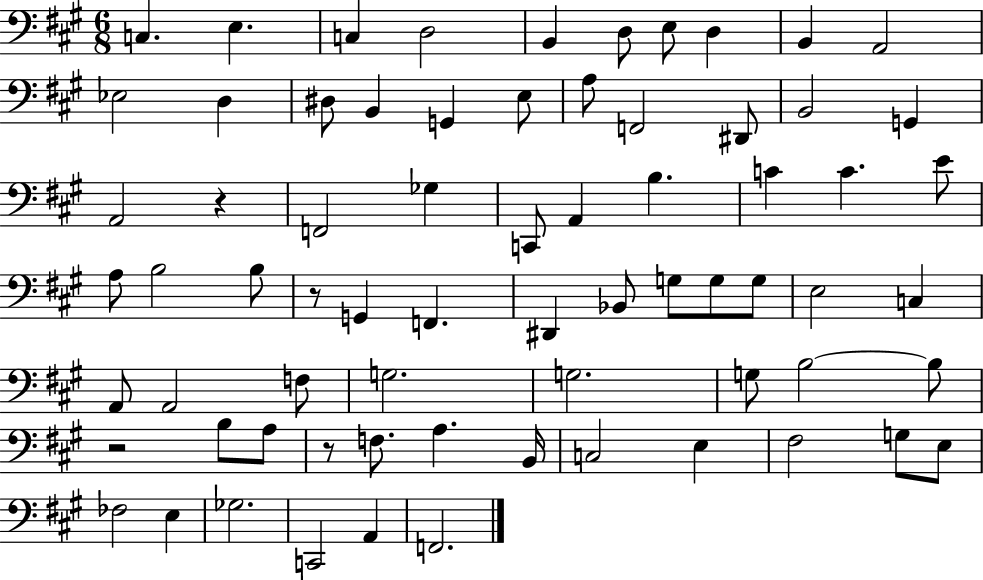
X:1
T:
M:6/8
L:1/8
K:A clef=bass
=C,3 E,3 | =C,2 D,4 | B,,2 D, E, D,2 | B,,2 A,,4 |
_E,4 D,2 | ^D, B,,2 =G,,2 E, | A, =F,,4 ^D,, | B,,4 =G,,2 |
A,,4 z2 | =F,,4 _G,2 | =C,, A,,2 B,3 | =C2 =C3 E |
A, B,4 B, | z =G,,2 =F,,3 | ^D,,2 _B,, =G, =G, =G, | E,4 =C,2 |
A,, A,,4 =F, | =G,6 | =G,6 | =G, B,4- B, |
z4 B, A, | z =F,3/2 A,3 B,,/2 | =C,4 E,2 | F,4 =G, E, |
_F,4 E,2 | _G,6 | =C,,4 A,,2 | =F,,6 |]